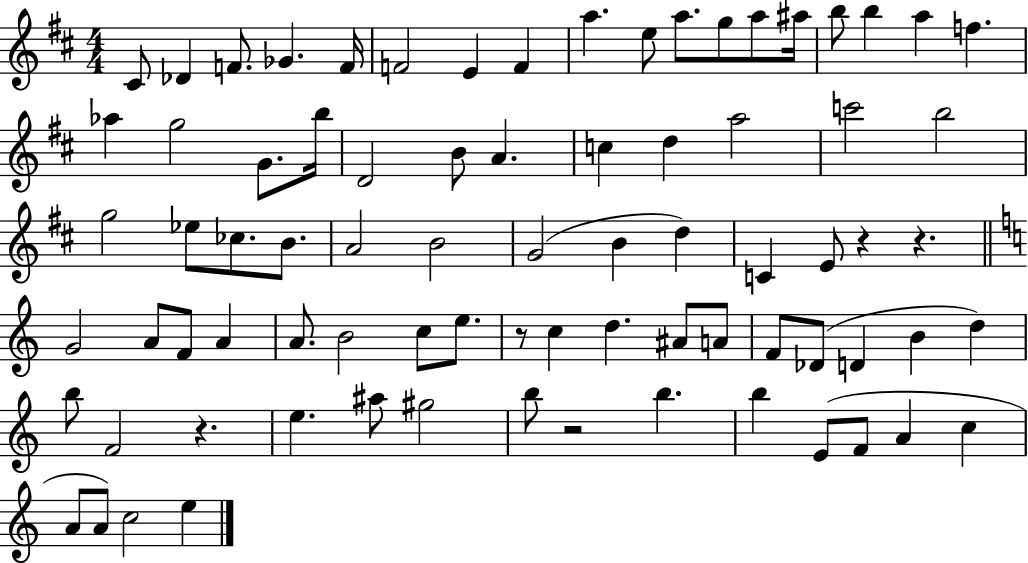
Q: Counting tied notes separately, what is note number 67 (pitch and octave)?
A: E4